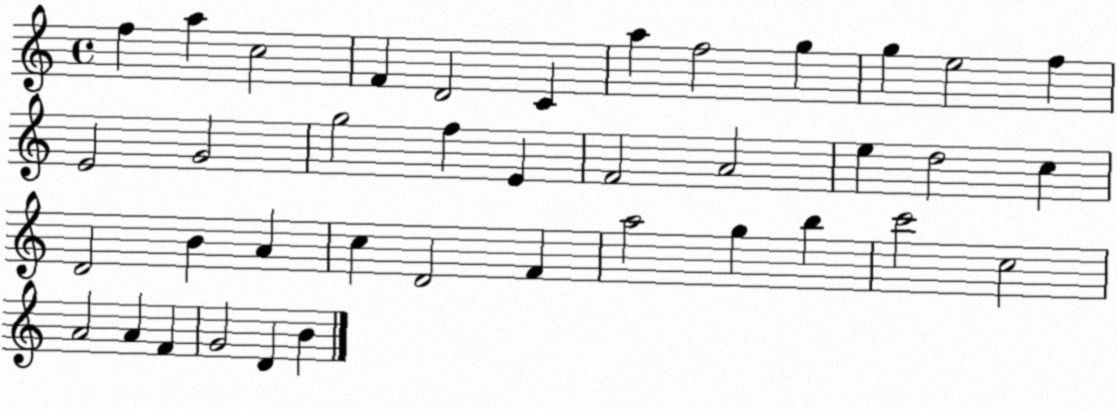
X:1
T:
M:C
L:1/8
K:C
f2 a2 c4 | F2 D4 C2 | a2 f4 g2 | g2 e4 f2 |
E4 G4 | g4 f2 E2 | F4 A4 | e2 d4 c2 |
D4 B2 A2 | c2 D4 F2 | a4 g2 b2 | c'4 c4 |
A4 A2 F2 | G4 D2 B2 |]